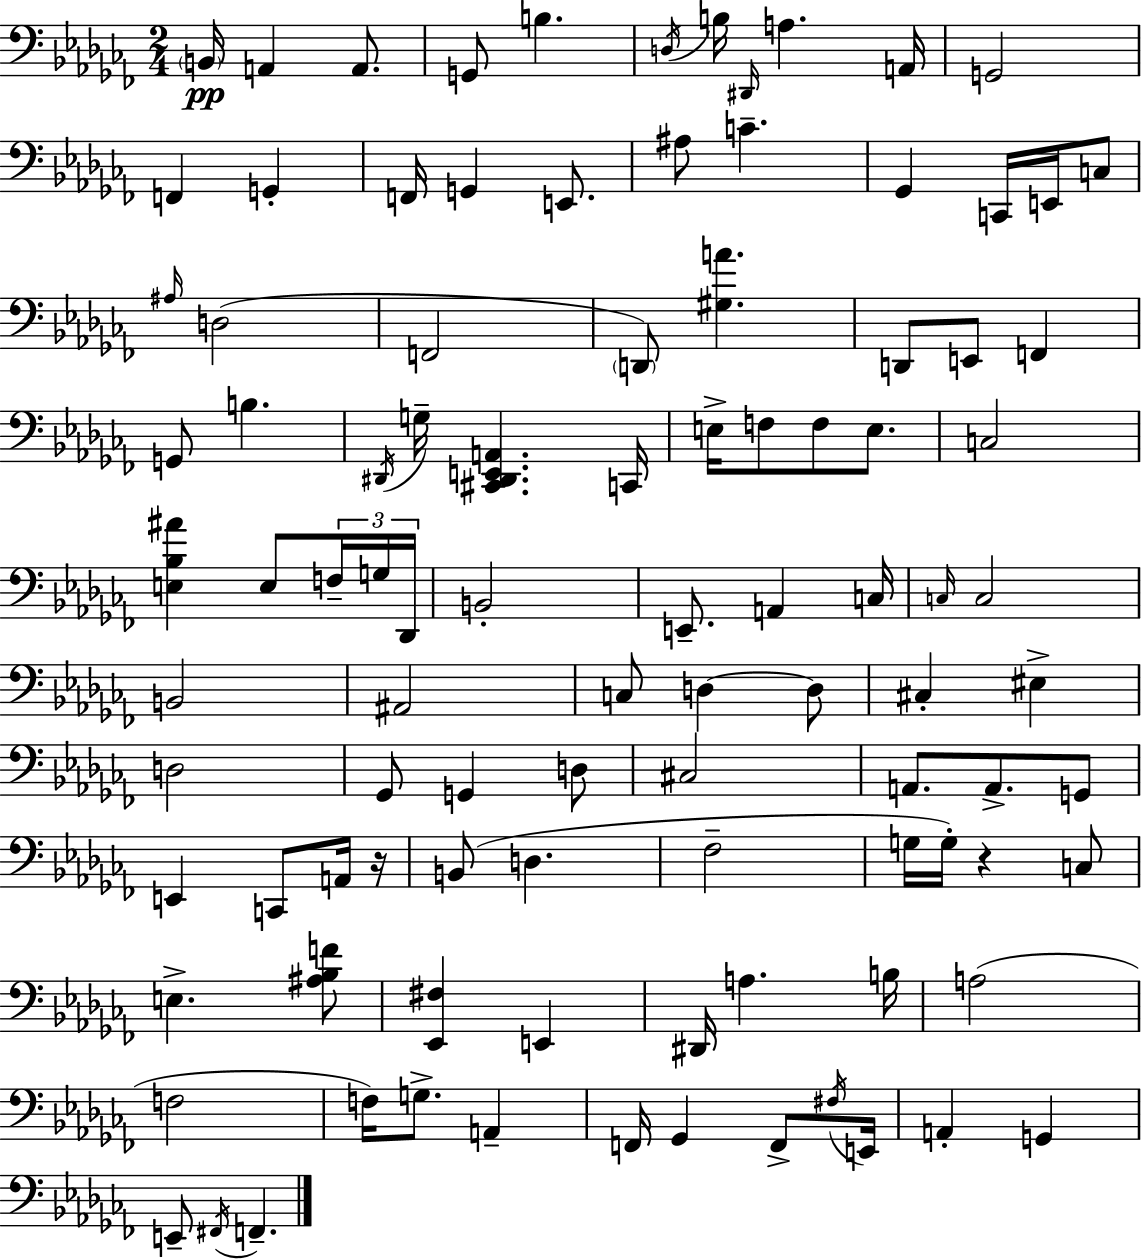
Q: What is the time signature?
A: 2/4